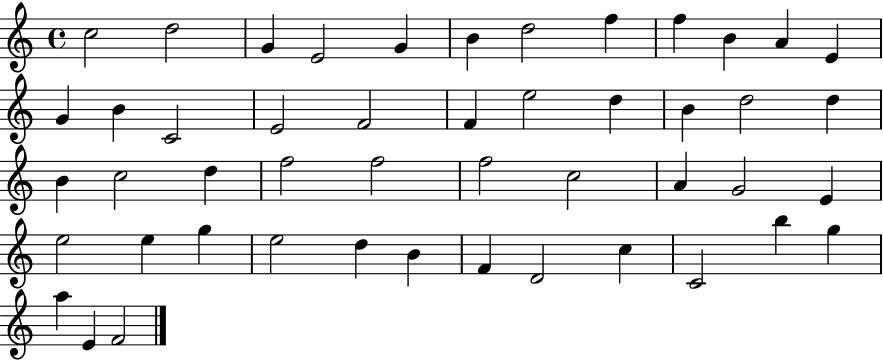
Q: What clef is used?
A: treble